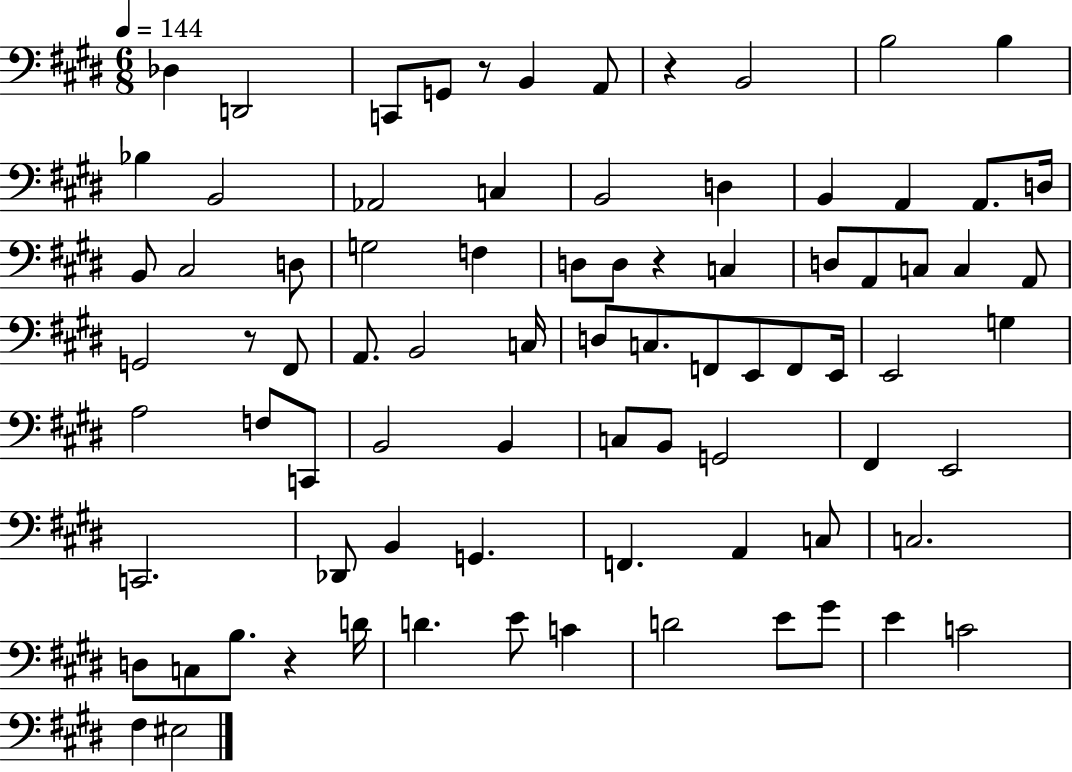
X:1
T:
M:6/8
L:1/8
Q:1/4=144
K:E clef=bass
_D,2 =D,,4 | =C,, =G,, z B,,2 A,, | z2 B,,4 | B,4 B,2 |
_B,2 =B,,4 | _A,,4 =C,2 | B,,4 =D,2 | B,,2 A,,2 A,,3/2 =D,/2 |
B,, C,4 =D, | =G,4 =F,2 | =D, =D, z2 =C,2 | =D, A,, =C, =C,2 A,, |
=G,,4 z F,, | A,,3/2 B,,4 =C,/2 | =D, =C,3/2 =F,, E,, =F,, E,,/2 | E,,4 =G,2 |
A,4 =F, =C,, | B,,4 B,,2 | =C, B,, =G,,4 | F,,2 E,,4 |
=C,,6 | _D,, B,,2 =G,,3 | =F,,3 A,,2 =C, | =C,6 |
=D, =C, B,3/2 z2 =D/2 | =D3 E =C2 | =D4 E G | E2 =C4 |
F,2 ^E,4 |]